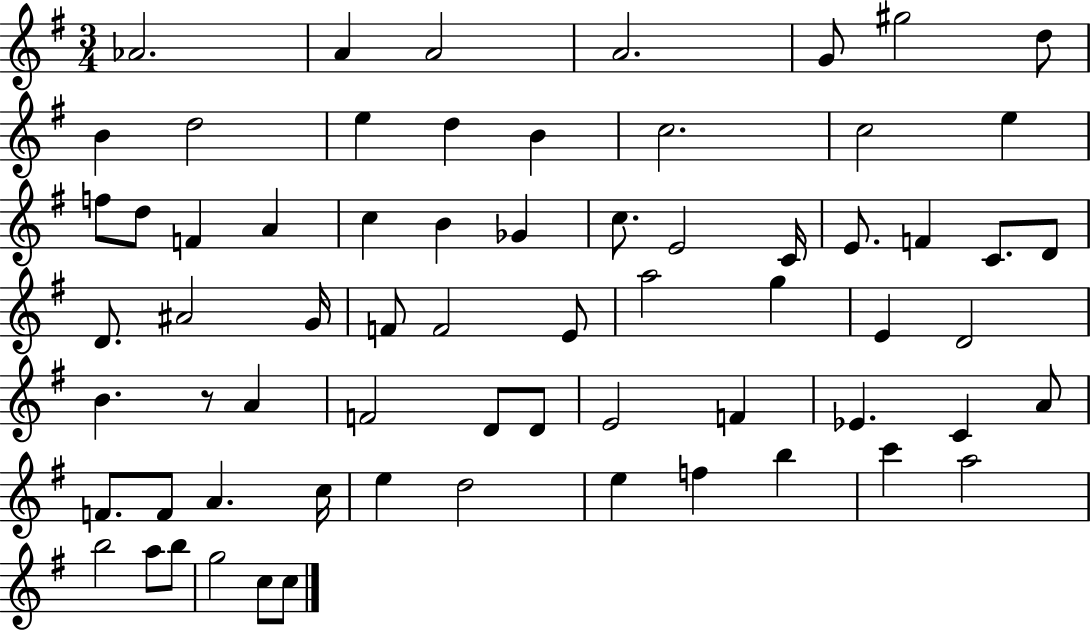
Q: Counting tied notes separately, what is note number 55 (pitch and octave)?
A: D5